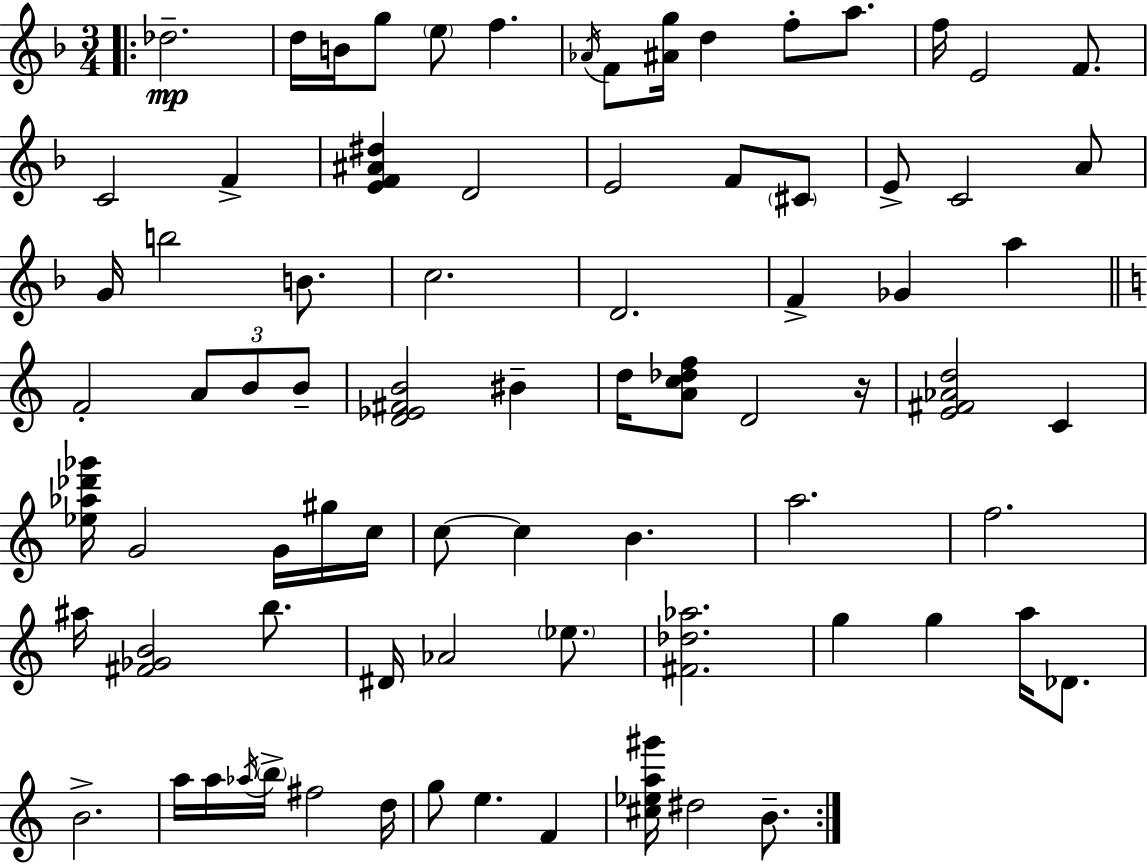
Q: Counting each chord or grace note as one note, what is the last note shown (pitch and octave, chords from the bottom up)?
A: B4